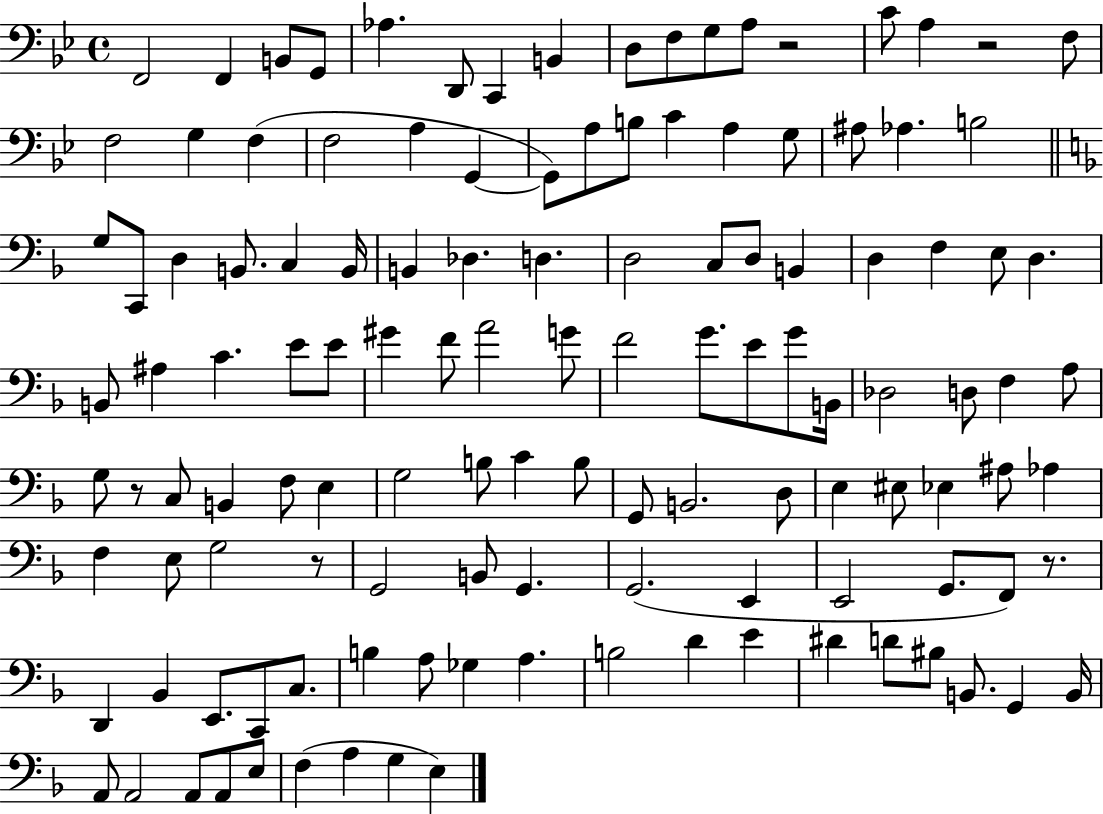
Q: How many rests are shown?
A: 5